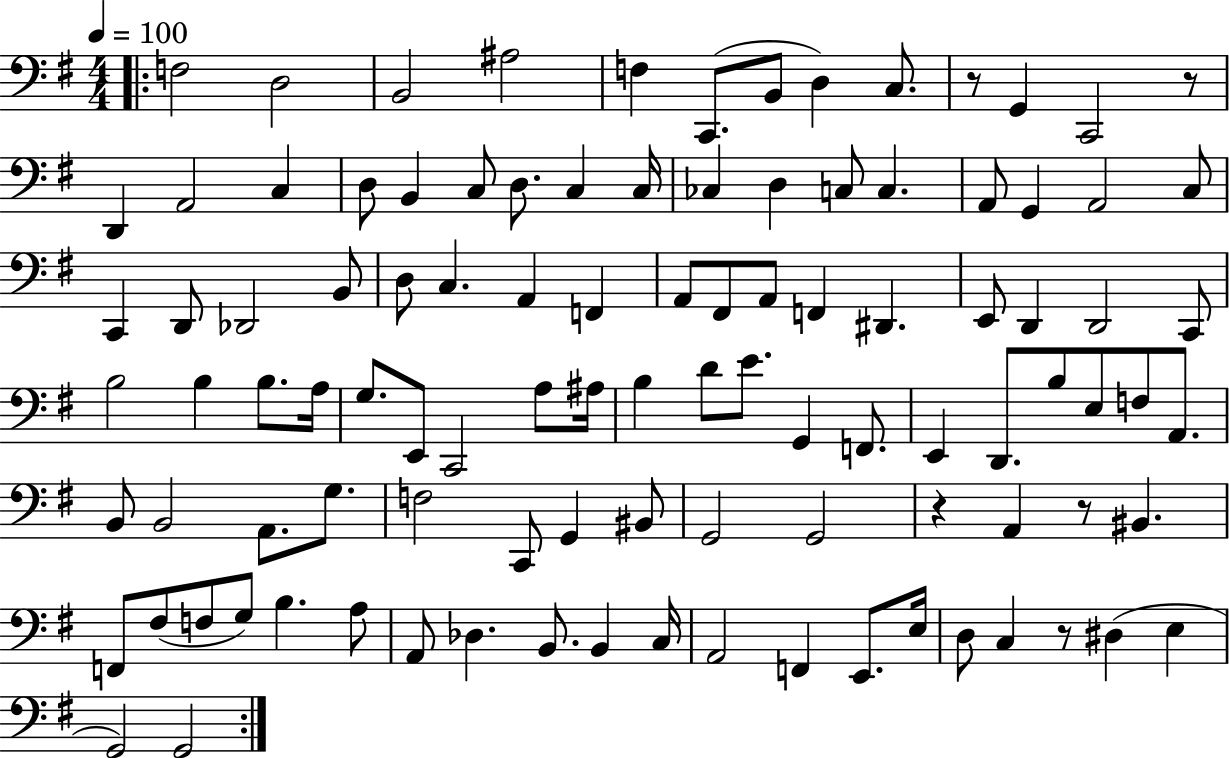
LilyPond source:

{
  \clef bass
  \numericTimeSignature
  \time 4/4
  \key g \major
  \tempo 4 = 100
  \repeat volta 2 { \bar ".|:" f2 d2 | b,2 ais2 | f4 c,8.( b,8 d4) c8. | r8 g,4 c,2 r8 | \break d,4 a,2 c4 | d8 b,4 c8 d8. c4 c16 | ces4 d4 c8 c4. | a,8 g,4 a,2 c8 | \break c,4 d,8 des,2 b,8 | d8 c4. a,4 f,4 | a,8 fis,8 a,8 f,4 dis,4. | e,8 d,4 d,2 c,8 | \break b2 b4 b8. a16 | g8. e,8 c,2 a8 ais16 | b4 d'8 e'8. g,4 f,8. | e,4 d,8. b8 e8 f8 a,8. | \break b,8 b,2 a,8. g8. | f2 c,8 g,4 bis,8 | g,2 g,2 | r4 a,4 r8 bis,4. | \break f,8 fis8( f8 g8) b4. a8 | a,8 des4. b,8. b,4 c16 | a,2 f,4 e,8. e16 | d8 c4 r8 dis4( e4 | \break g,2) g,2 | }
}